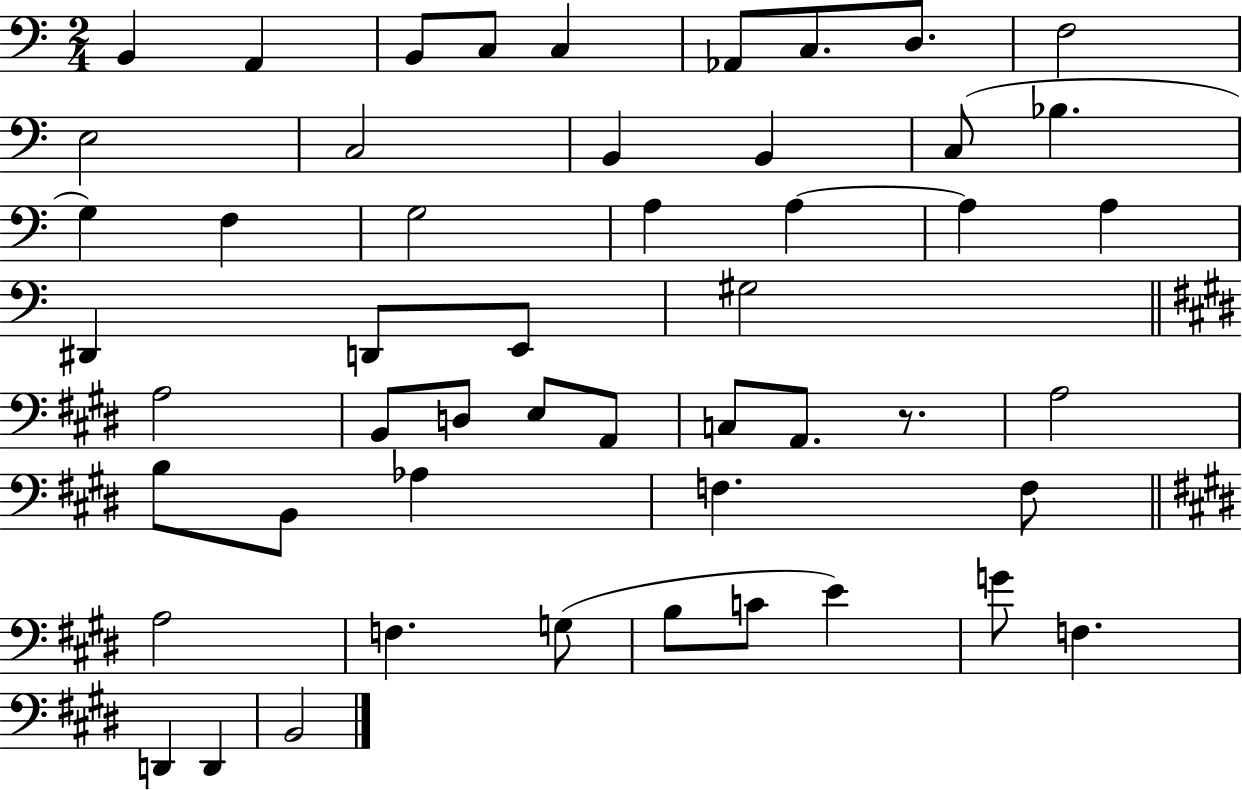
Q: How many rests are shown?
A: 1